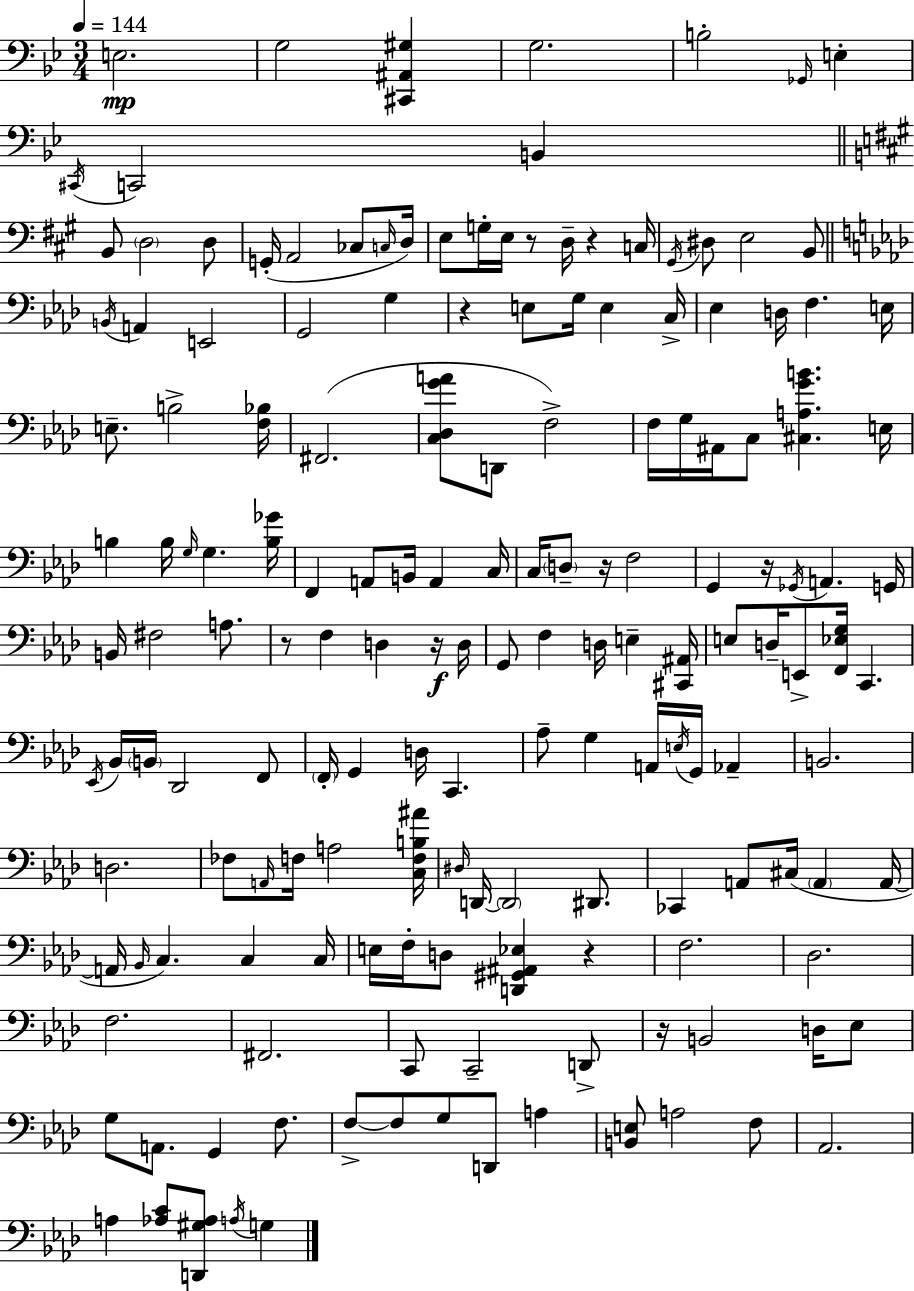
E3/h. G3/h [C#2,A#2,G#3]/q G3/h. B3/h {Gb2/s} E3/q {C#2/s} C2/h B2/q B2/e D3/h D3/e G2/s A2/h Cb3/e {C3/s} D3/s E3/e G3/s E3/s R/e D3/s R/q C3/s {G#2/s} D#3/e E3/h B2/e {B2/s} A2/q E2/h G2/h G3/q R/q E3/e G3/s E3/q C3/s Eb3/q D3/s F3/q. E3/s E3/e. B3/h [F3,Bb3]/s F#2/h. [C3,Db3,G4,A4]/e D2/e F3/h F3/s G3/s A#2/s C3/e [C#3,A3,G4,B4]/q. E3/s B3/q B3/s {G3/s} G3/q. [B3,Gb4]/s F2/q A2/e B2/s A2/q C3/s C3/s D3/e R/s F3/h G2/q R/s {Gb2/s} A2/q. G2/s B2/s F#3/h A3/e. R/e F3/q D3/q R/s D3/s G2/e F3/q D3/s E3/q [C#2,A#2]/s E3/e D3/s E2/e [F2,Eb3,G3]/s C2/q. {Eb2/s} Bb2/s B2/s Db2/h F2/e F2/s G2/q D3/s C2/q. Ab3/e G3/q A2/s {E3/s} G2/s Ab2/q B2/h. D3/h. Fb3/e {A2/s} F3/s A3/h [C3,F3,B3,A#4]/s {D#3/s} D2/s D2/h D#2/e. Cb2/q A2/e C#3/s A2/q A2/s A2/s {Bb2/s} C3/q. C3/q C3/s E3/s F3/s D3/e [D2,G#2,A#2,Eb3]/q R/q F3/h. Db3/h. F3/h. F#2/h. C2/e C2/h D2/e R/s B2/h D3/s Eb3/e G3/e A2/e. G2/q F3/e. F3/e F3/e G3/e D2/e A3/q [B2,E3]/e A3/h F3/e Ab2/h. A3/q [Ab3,C4]/e [D2,G#3,Ab3]/e {A3/s} G3/q